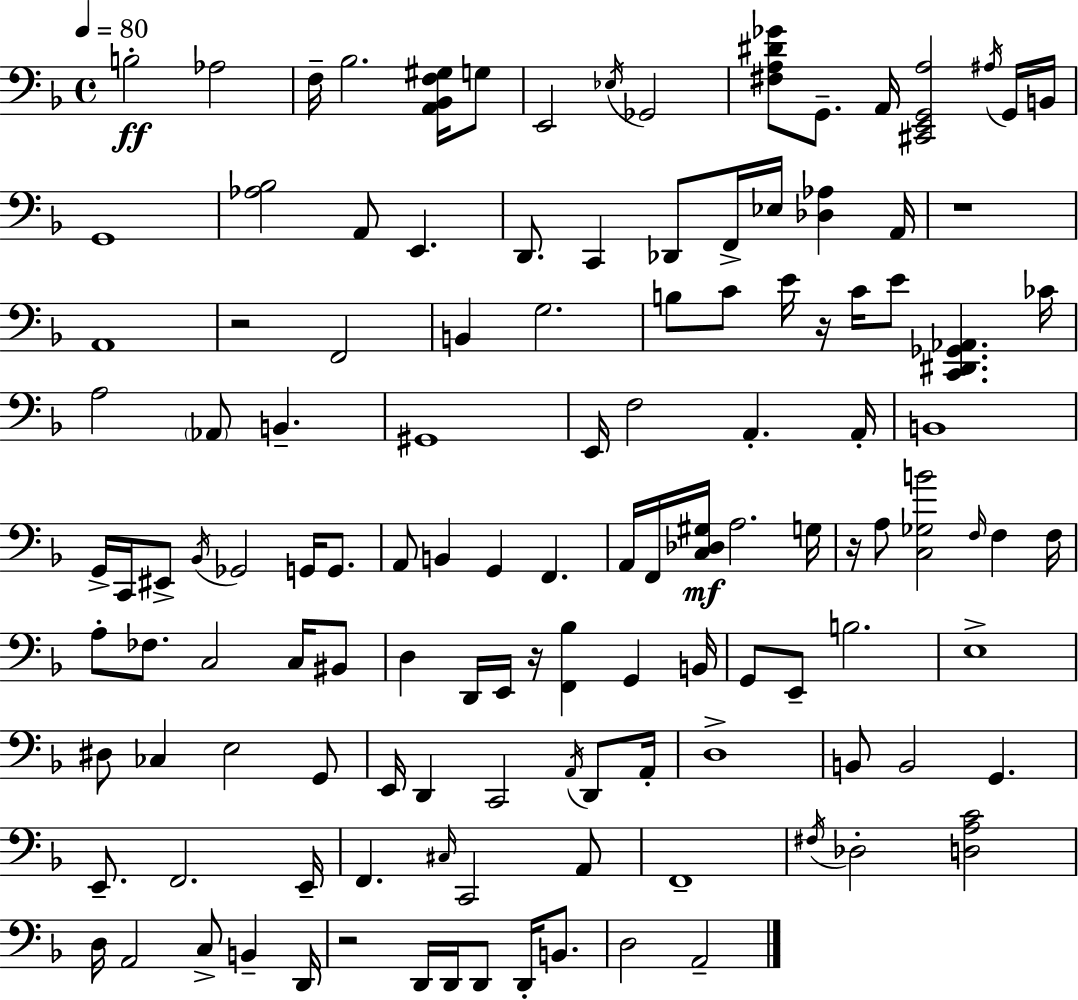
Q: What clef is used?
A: bass